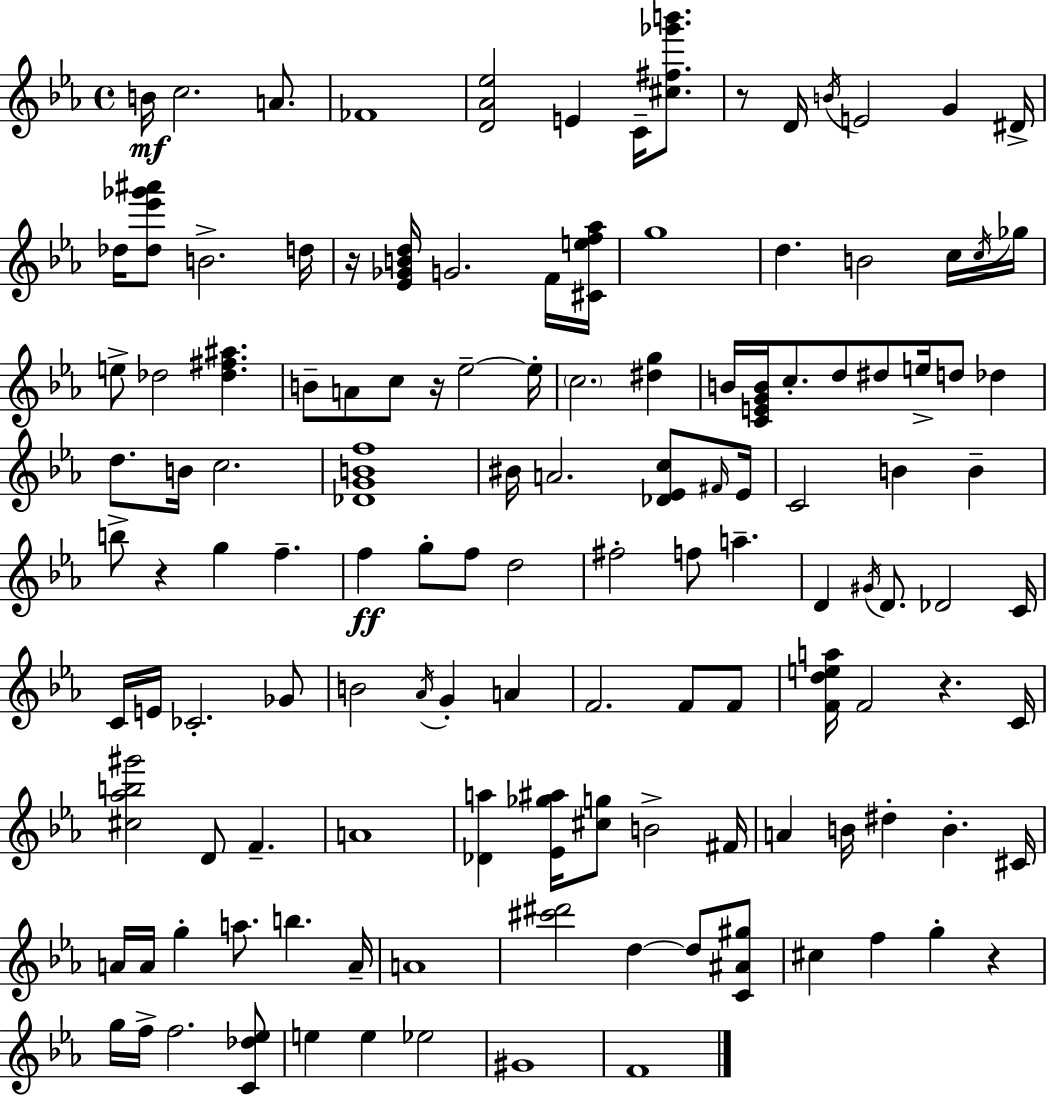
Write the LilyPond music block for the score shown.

{
  \clef treble
  \time 4/4
  \defaultTimeSignature
  \key ees \major
  b'16\mf c''2. a'8. | fes'1 | <d' aes' ees''>2 e'4 c'16-- <cis'' fis'' ges''' b'''>8. | r8 d'16 \acciaccatura { b'16 } e'2 g'4 dis'16-> | \break des''16 <des'' ees''' ges''' ais'''>8 b'2.-> d''16 | r16 <ees' ges' b' d''>16 g'2. f'16 <cis' e'' f'' aes''>16 | g''1 | d''4. b'2 c''16 \acciaccatura { c''16 } ges''16 | \break e''8-> des''2 <des'' fis'' ais''>4. | b'8-- a'8 c''8 r16 ees''2--~ ees''16-. | \parenthesize c''2. <dis'' g''>4 | b'16 <c' e' g' b'>16 c''8.-. d''8 dis''8 e''16-> d''8 des''4 | \break d''8. b'16 c''2. | <des' g' b' f''>1 | bis'16 a'2. <des' ees' c''>8 \grace { fis'16 } ees'16 | c'2 b'4 b'4-- | \break b''8-> r4 g''4 f''4.-- | f''4\ff g''8-. f''8 d''2 | fis''2-. f''8 a''4.-- | d'4 \acciaccatura { gis'16 } d'8. des'2 c'16 | \break c'16 e'16 ces'2.-. ges'8 | b'2 \acciaccatura { aes'16 } g'4-. a'4 | f'2. f'8 f'8 | <f' d'' e'' a''>16 f'2 r4. c'16 | \break <cis'' aes'' b'' gis'''>2 d'8 f'4.-- | a'1 | <des' a''>4 <ees' ges'' ais''>16 <cis'' g''>8 b'2-> fis'16 | a'4 b'16 dis''4-. b'4.-. cis'16 | \break a'16 a'16 g''4-. a''8. b''4. a'16-- | a'1 | <cis''' dis'''>2 d''4~ d''8 <c' ais' gis''>8 | cis''4 f''4 g''4-. r4 | \break g''16 f''16-> f''2. <c' des'' ees''>8 | e''4 e''4 ees''2 | gis'1 | f'1 | \break \bar "|."
}